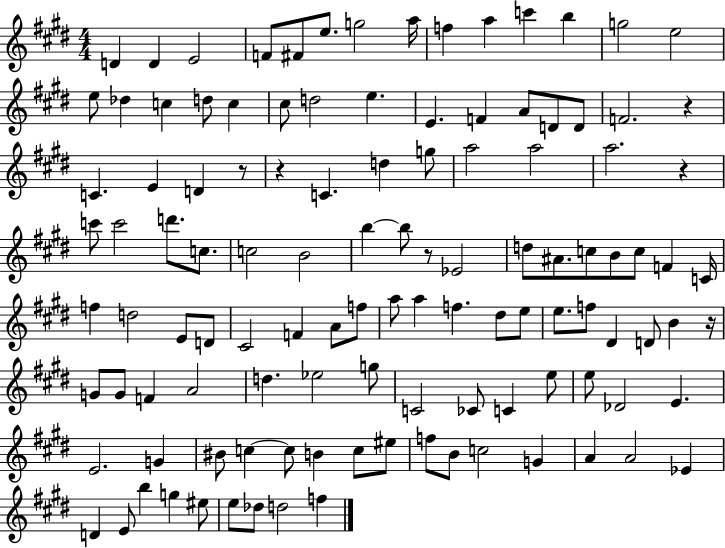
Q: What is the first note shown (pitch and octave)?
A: D4